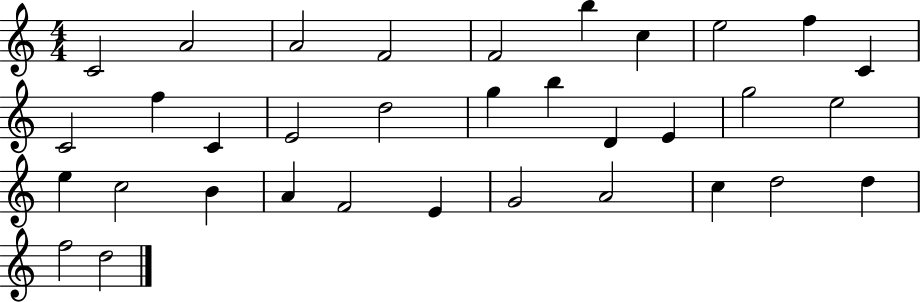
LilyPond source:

{
  \clef treble
  \numericTimeSignature
  \time 4/4
  \key c \major
  c'2 a'2 | a'2 f'2 | f'2 b''4 c''4 | e''2 f''4 c'4 | \break c'2 f''4 c'4 | e'2 d''2 | g''4 b''4 d'4 e'4 | g''2 e''2 | \break e''4 c''2 b'4 | a'4 f'2 e'4 | g'2 a'2 | c''4 d''2 d''4 | \break f''2 d''2 | \bar "|."
}